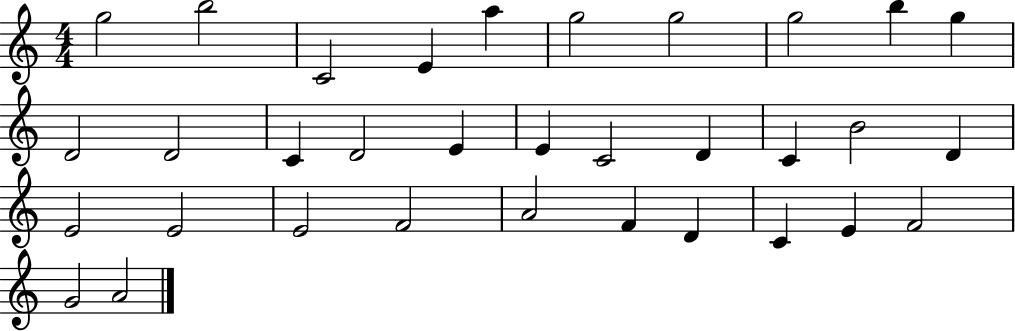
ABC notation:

X:1
T:
M:4/4
L:1/8
K:C
g4 b4 | C4 E2 a2 | g4 g4 | g4 b2 g2 |
D4 D4 | C2 D4 E2 | E2 C4 D2 | C2 B4 D2 |
E4 E4 | E4 F4 | A4 F2 D2 | C2 E2 F4 |
G4 A4 |]